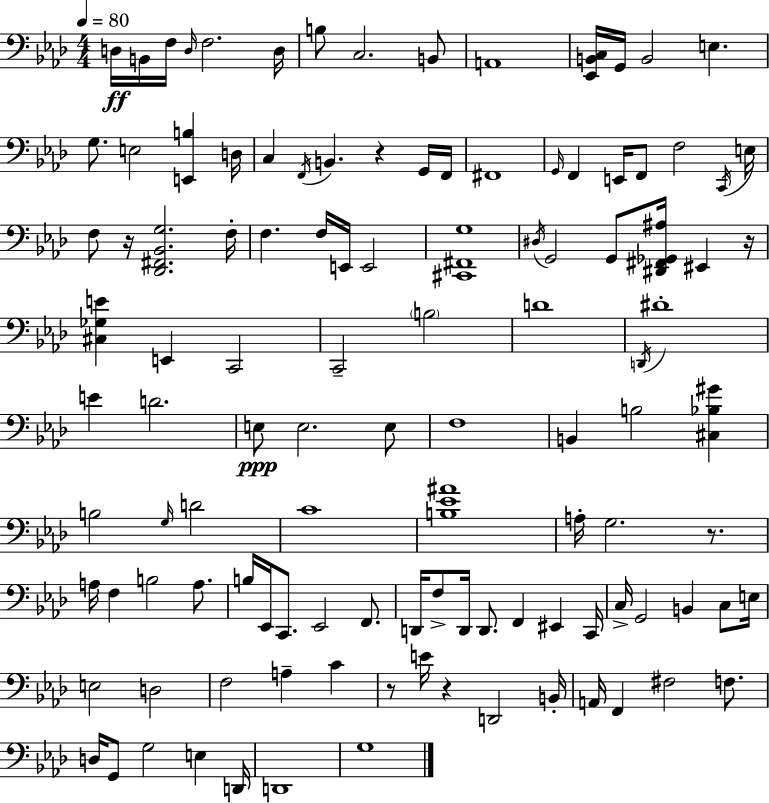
{
  \clef bass
  \numericTimeSignature
  \time 4/4
  \key f \minor
  \tempo 4 = 80
  d16\ff b,16 f16 \grace { d16 } f2. d16 | b8 c2. b,8 | a,1 | <ees, b, c>16 g,16 b,2 e4. | \break g8. e2 <e, b>4 d16 | c4 \acciaccatura { f,16 } b,4. r4 g,16 f,16 | fis,1 | \grace { g,16 } f,4 e,16 f,8 f2 \acciaccatura { c,16 } e16 | \break f8 r16 <des, fis, bes, g>2. f16-. | f4. f16 e,16 e,2 | <cis, fis, g>1 | \acciaccatura { dis16 } g,2 g,8 <dis, fis, ges, ais>16 eis,4 r16 | \break <cis ges e'>4 e,4 c,2 | c,2-- \parenthesize b2 | d'1 | \acciaccatura { d,16 } dis'1-. | \break e'4 d'2. | e8\ppp e2. e8 | f1 | b,4 b2 <cis bes gis'>4 | \break b2 \grace { g16 } d'2 | c'1 | <b ees' ais'>1 | a16-. g2. r8. | \break a16 f4 b2 a8. | b16 ees,16 c,8. ees,2 f,8. | d,16 f8-> d,16 d,8. f,4 eis,4 c,16 | c16-> g,2 b,4 c8 e16 | \break e2 d2 | f2 a4-- c'4 | r8 e'16 r4 d,2 b,16-. | a,16 f,4 fis2 f8. | \break d16 g,8 g2 e4 d,16 | d,1 | g1 | \bar "|."
}